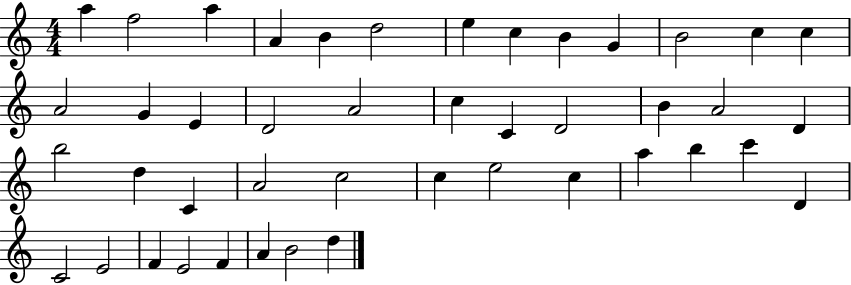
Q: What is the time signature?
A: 4/4